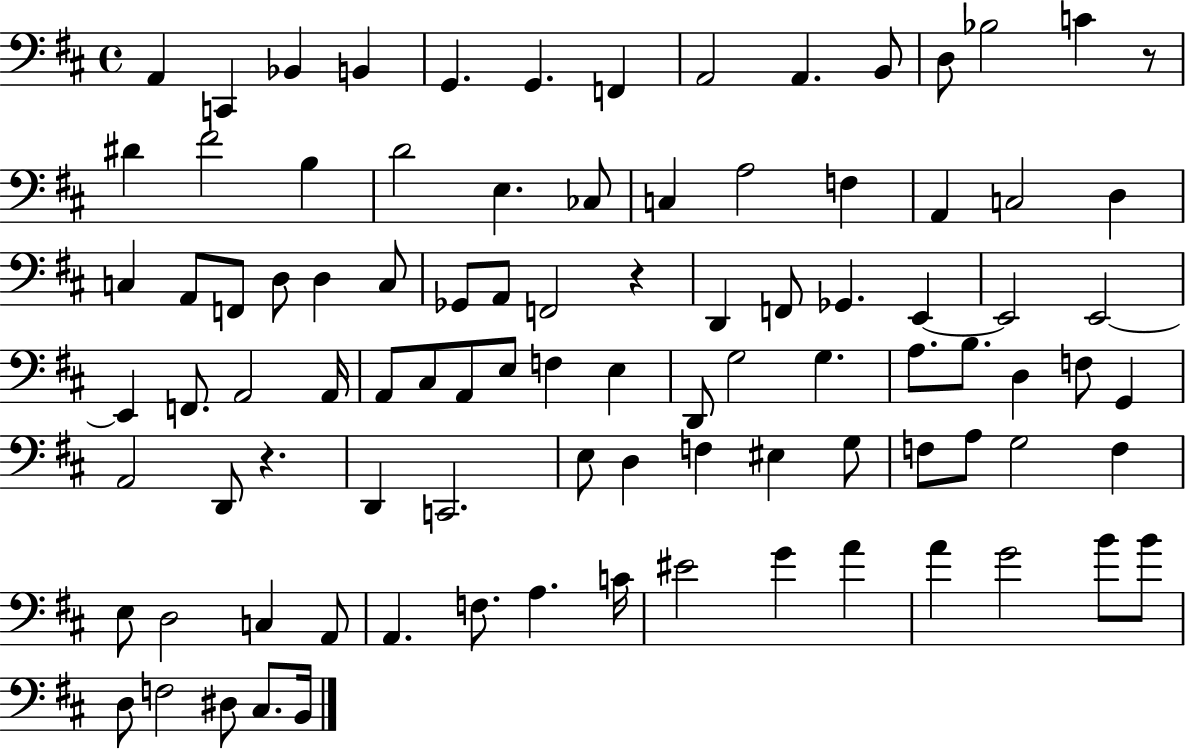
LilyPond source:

{
  \clef bass
  \time 4/4
  \defaultTimeSignature
  \key d \major
  a,4 c,4 bes,4 b,4 | g,4. g,4. f,4 | a,2 a,4. b,8 | d8 bes2 c'4 r8 | \break dis'4 fis'2 b4 | d'2 e4. ces8 | c4 a2 f4 | a,4 c2 d4 | \break c4 a,8 f,8 d8 d4 c8 | ges,8 a,8 f,2 r4 | d,4 f,8 ges,4. e,4~ | e,2 e,2~ | \break e,4 f,8. a,2 a,16 | a,8 cis8 a,8 e8 f4 e4 | d,8 g2 g4. | a8. b8. d4 f8 g,4 | \break a,2 d,8 r4. | d,4 c,2. | e8 d4 f4 eis4 g8 | f8 a8 g2 f4 | \break e8 d2 c4 a,8 | a,4. f8. a4. c'16 | eis'2 g'4 a'4 | a'4 g'2 b'8 b'8 | \break d8 f2 dis8 cis8. b,16 | \bar "|."
}